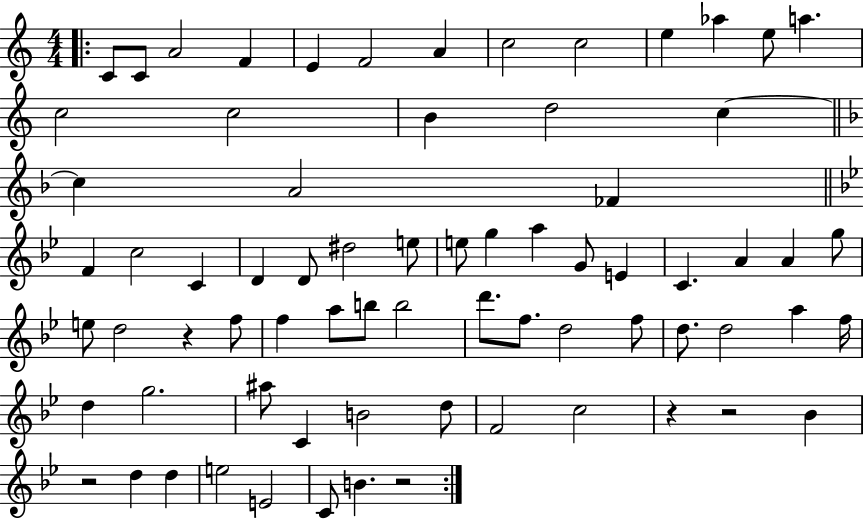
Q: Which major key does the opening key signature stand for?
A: C major